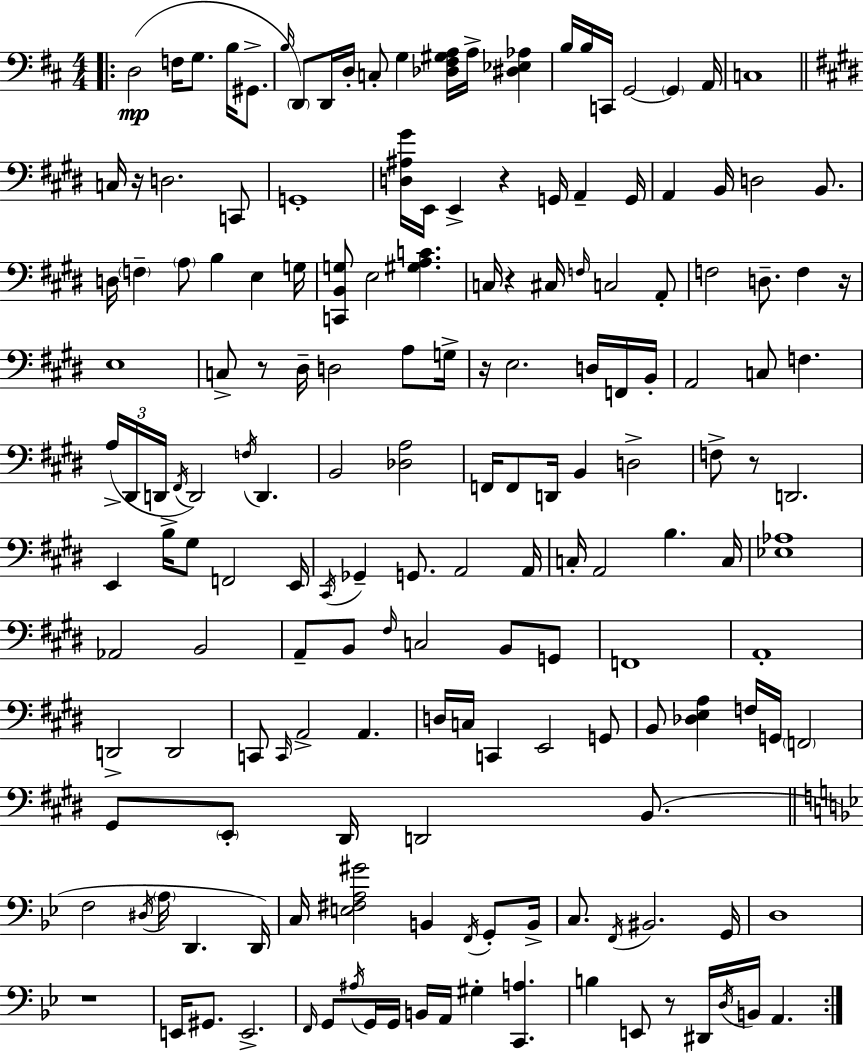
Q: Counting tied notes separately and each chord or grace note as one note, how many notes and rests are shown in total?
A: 170